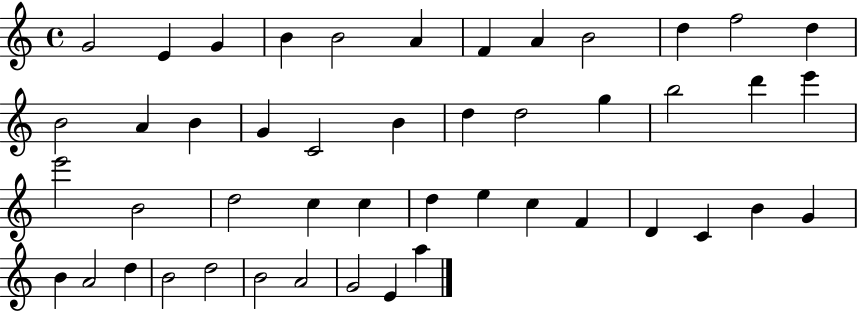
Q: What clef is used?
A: treble